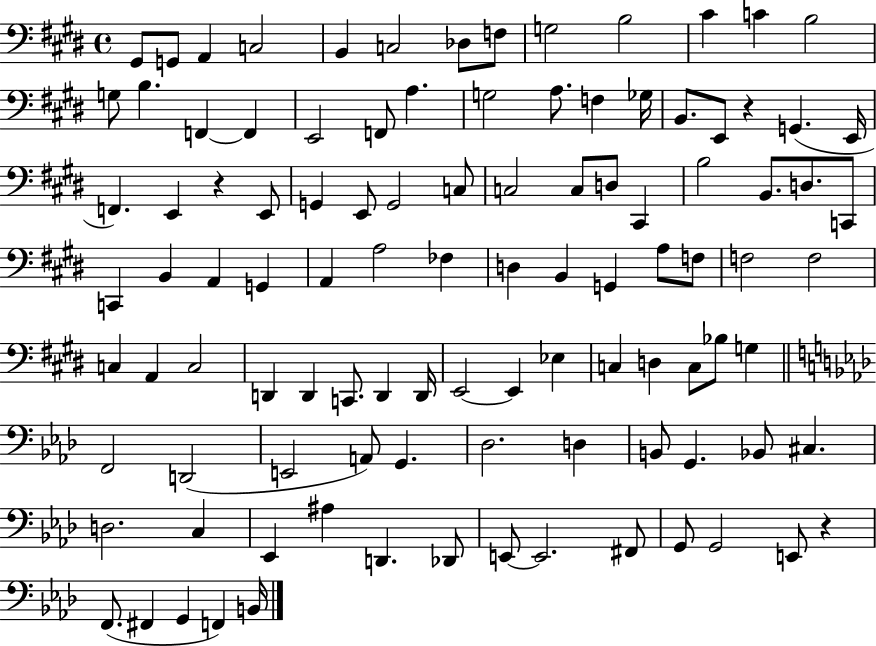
X:1
T:
M:C
L:1/8
K:E clef=bass
G,, =G,, A,,2 =C,4 | B,,2 =C,4 _D, =F, | =G,4 B,4 | C2 =C2 B,4 |
=G, B,3 =F,,2- =F,,2 | E,,4 =F,, A,3 | =G,4 A,3/2 =F,2 _G,/2 | B,,3/2 E,, z2 (=G,,3 E,,/2 |
=F,,3) E,,2 z2 E,, | =G,,2 E,, =G,,4 =C, | =C,4 =C, =D, ^C,,2 | B,4 B,,3/2 =D,3/2 =C,, |
=C,,2 B,,2 A,,2 =G,,2 | A,,2 A,4 _F,2 | =D,2 B,,2 =G,,2 A, =F, | =F,4 =F,4 |
=C,2 A,,2 =C,4 | =D,,2 =D,,2 =C,,3/2 =D,,2 =D,,/2 | E,,4- E,,2 _E,2 | =C,2 =D,2 =C, _B, =G,2 ||
K:Fm clef=bass
F,,4 (=D,,4 | =E,,4 =A,,) G,,3 | D,6 =D,2 | =B,, G,,3 _B,, ^C,3 |
=D,6 C,2 | E,,2 ^A,2 =D,,3 _D,, | =E,,- =E,,6 ^F,, | G,, G,,4 =E,, z2 |
(F,,3/2 ^F,,2 G,,2 =F,,2) =B,,/2 |]